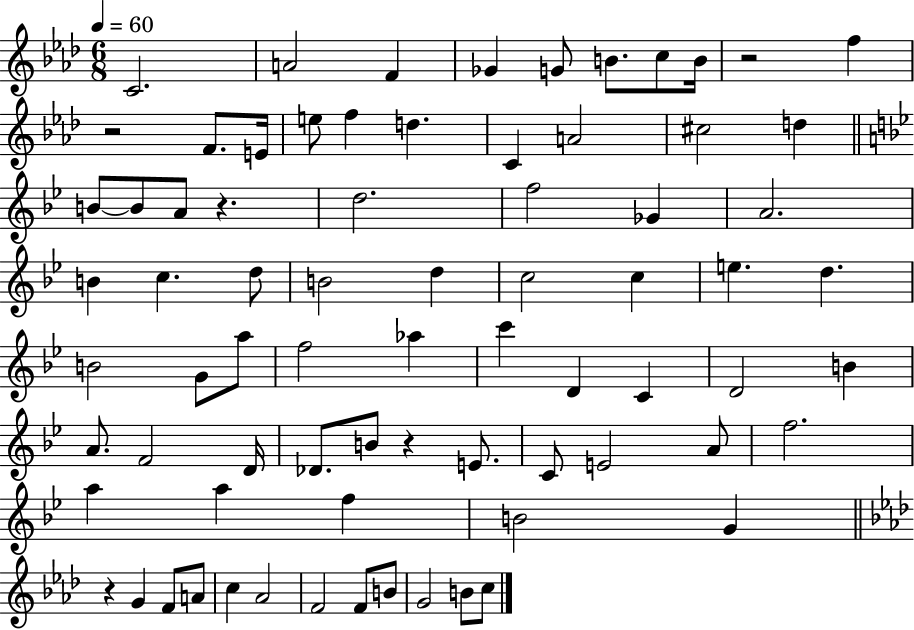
C4/h. A4/h F4/q Gb4/q G4/e B4/e. C5/e B4/s R/h F5/q R/h F4/e. E4/s E5/e F5/q D5/q. C4/q A4/h C#5/h D5/q B4/e B4/e A4/e R/q. D5/h. F5/h Gb4/q A4/h. B4/q C5/q. D5/e B4/h D5/q C5/h C5/q E5/q. D5/q. B4/h G4/e A5/e F5/h Ab5/q C6/q D4/q C4/q D4/h B4/q A4/e. F4/h D4/s Db4/e. B4/e R/q E4/e. C4/e E4/h A4/e F5/h. A5/q A5/q F5/q B4/h G4/q R/q G4/q F4/e A4/e C5/q Ab4/h F4/h F4/e B4/e G4/h B4/e C5/e